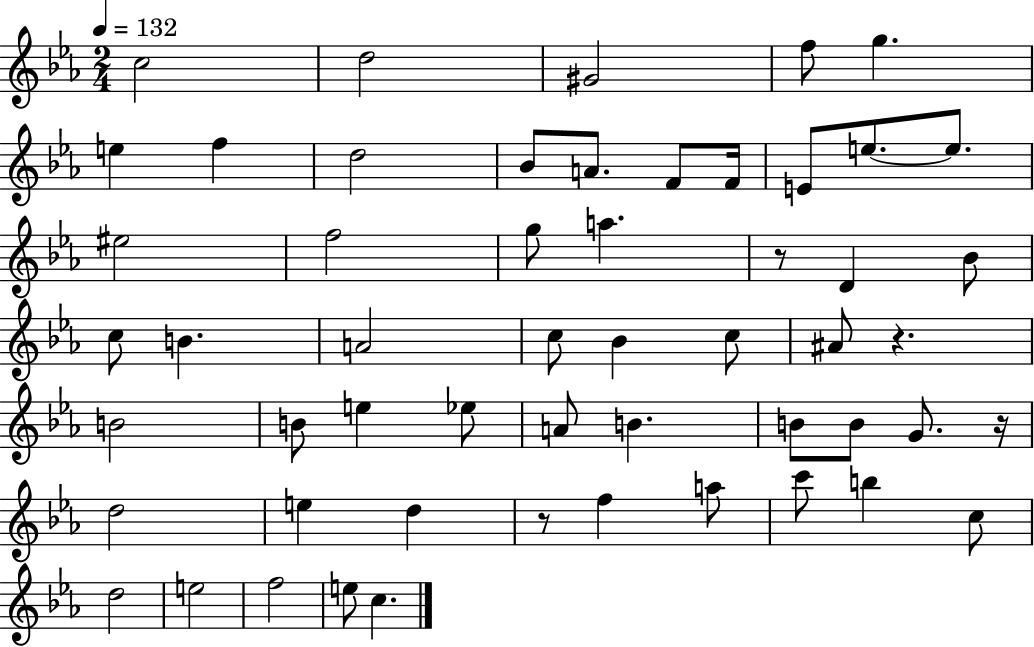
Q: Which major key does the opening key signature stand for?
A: Eb major